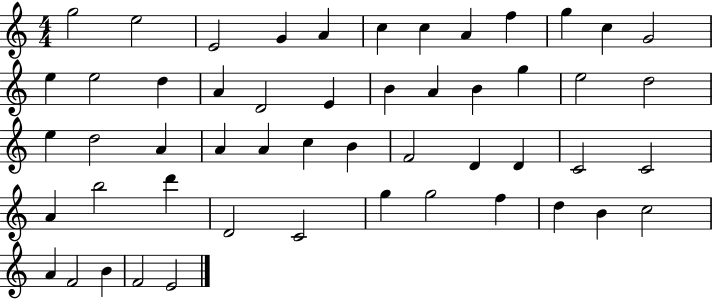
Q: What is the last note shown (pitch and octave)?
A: E4